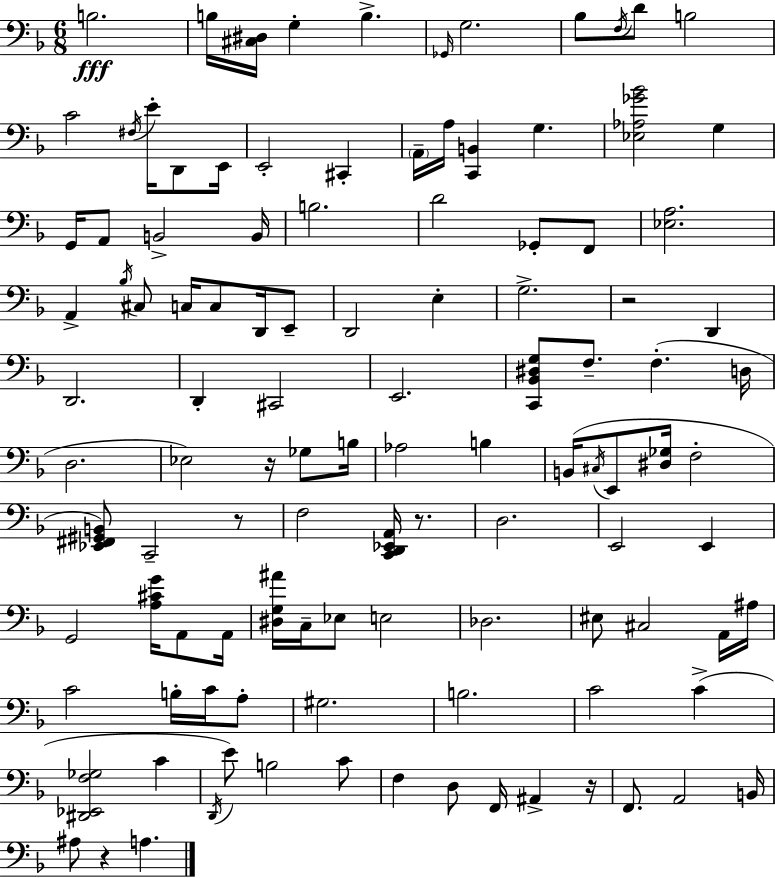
X:1
T:
M:6/8
L:1/8
K:F clef=bass
!fff!=B,6 | =B,/2 [^C,^D,]/2 .G,2 !accent!=B,3 | {_G,,/2} =G,6 | B, {/F,/2} D =B,4 |
C4 {/^F,/2} .E/2 D,, E,,/2 | .E,,4 .^C,,2 | !tenuto!A,,/2 A,/2 [C,,=B,,]2 G,3 | [_E,_A,_GB]4 =G,2 |
G,,/2 A,, !accent!=B,,4 =B,,/2 | =B,6 | D4 ._G,, F,, | [_E,A,]6 |
!accent!A,,2 {/B,/2} ^C, =C,/2 =C, D,,/2 !tenuto!E,, | D,,4 .E,2 | !accent!G,6 | z4 D,,2 |
D,,6 | .D,,2 ^C,,4 | E,,6 | [C,,B,,^D,G,] !tenuto!F,3/2 (.F,3 =D,/2 |
D,6 | _E,4) z/2 _G, =B,/2 | _A,4 =B,2 | (=B,,/2 {/^C,/2} E,, [^D,_G,]/2 .F,4 |
[_E,,^F,,^G,,=B,,]) !tenuto!C,,4 z | F,4 [C,,D,,_E,,A,,]/2 z3/2 | D,6 | E,,4 E,,2 |
G,,4 [A,^CG]/2 A,, A,,/2 | [^D,G,^A]/2 !tenuto!C,/2 _E, =E,4 | _D,6 | ^E, ^C,4 A,,/2 ^A,/2 |
C4 .=B,/2 C/2 .A, | ^G,6 | =B,6 | C4 (!accent!C2 |
[^D,,_E,,F,_G,]4 C2 | {/D,,/2} E) =B,4 C | F,2 D, F,,/2 !accent!^A,,2 z/2 | F,,3/2 A,,4 =B,,/2 |
^A, z2 =A,3 |]